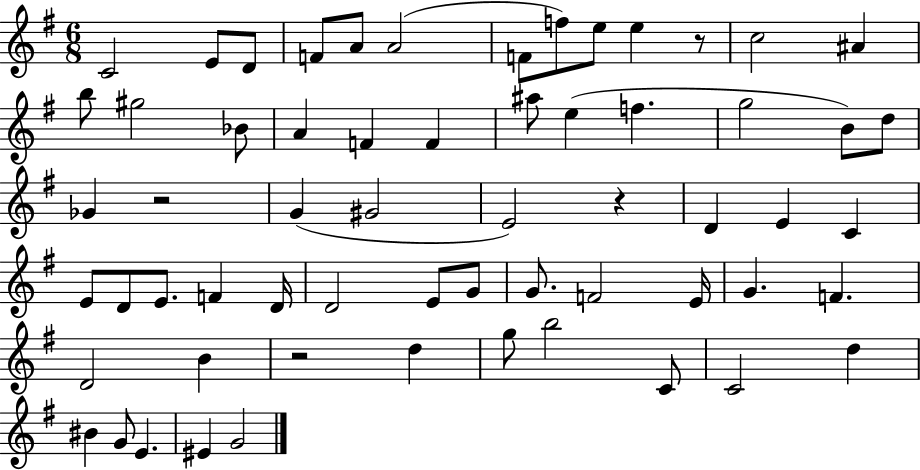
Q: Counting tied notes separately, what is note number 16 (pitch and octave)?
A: A4